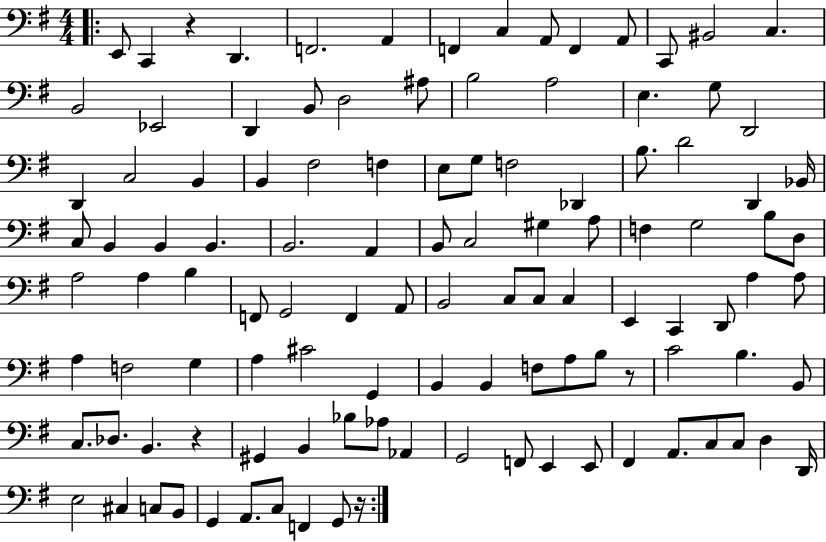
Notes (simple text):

E2/e C2/q R/q D2/q. F2/h. A2/q F2/q C3/q A2/e F2/q A2/e C2/e B#2/h C3/q. B2/h Eb2/h D2/q B2/e D3/h A#3/e B3/h A3/h E3/q. G3/e D2/h D2/q C3/h B2/q B2/q F#3/h F3/q E3/e G3/e F3/h Db2/q B3/e. D4/h D2/q Bb2/s C3/e B2/q B2/q B2/q. B2/h. A2/q B2/e C3/h G#3/q A3/e F3/q G3/h B3/e D3/e A3/h A3/q B3/q F2/e G2/h F2/q A2/e B2/h C3/e C3/e C3/q E2/q C2/q D2/e A3/q A3/e A3/q F3/h G3/q A3/q C#4/h G2/q B2/q B2/q F3/e A3/e B3/e R/e C4/h B3/q. B2/e C3/e. Db3/e. B2/q. R/q G#2/q B2/q Bb3/e Ab3/e Ab2/q G2/h F2/e E2/q E2/e F#2/q A2/e. C3/e C3/e D3/q D2/s E3/h C#3/q C3/e B2/e G2/q A2/e. C3/e F2/q G2/e R/s